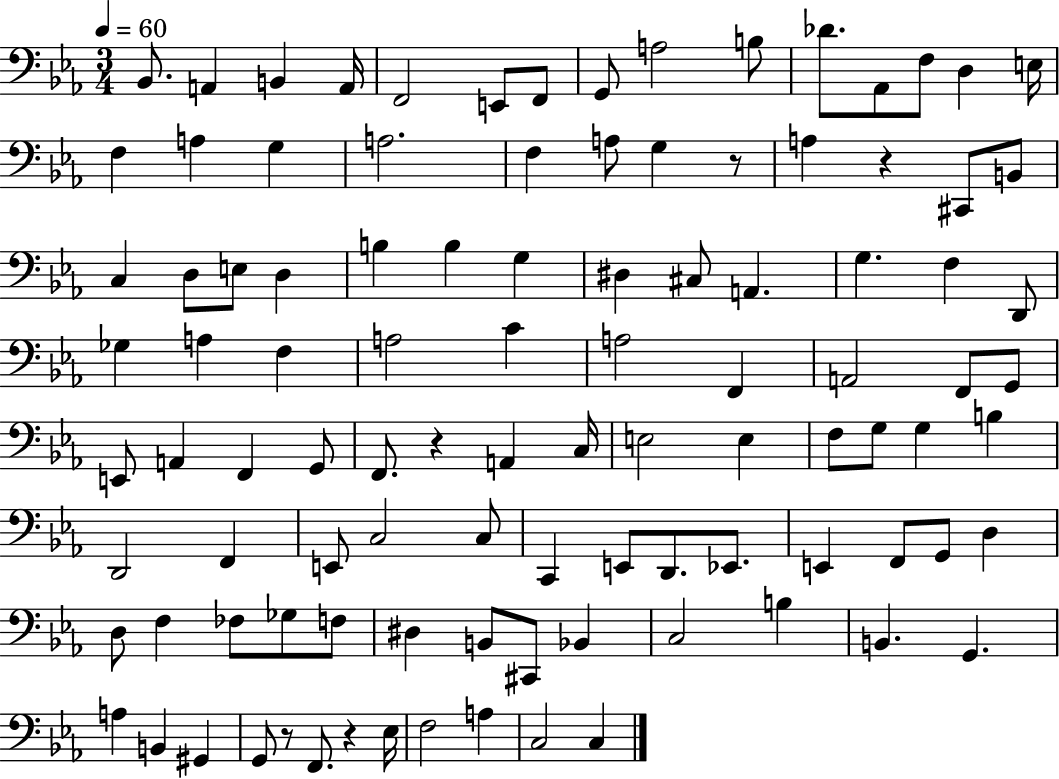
{
  \clef bass
  \numericTimeSignature
  \time 3/4
  \key ees \major
  \tempo 4 = 60
  bes,8. a,4 b,4 a,16 | f,2 e,8 f,8 | g,8 a2 b8 | des'8. aes,8 f8 d4 e16 | \break f4 a4 g4 | a2. | f4 a8 g4 r8 | a4 r4 cis,8 b,8 | \break c4 d8 e8 d4 | b4 b4 g4 | dis4 cis8 a,4. | g4. f4 d,8 | \break ges4 a4 f4 | a2 c'4 | a2 f,4 | a,2 f,8 g,8 | \break e,8 a,4 f,4 g,8 | f,8. r4 a,4 c16 | e2 e4 | f8 g8 g4 b4 | \break d,2 f,4 | e,8 c2 c8 | c,4 e,8 d,8. ees,8. | e,4 f,8 g,8 d4 | \break d8 f4 fes8 ges8 f8 | dis4 b,8 cis,8 bes,4 | c2 b4 | b,4. g,4. | \break a4 b,4 gis,4 | g,8 r8 f,8. r4 ees16 | f2 a4 | c2 c4 | \break \bar "|."
}